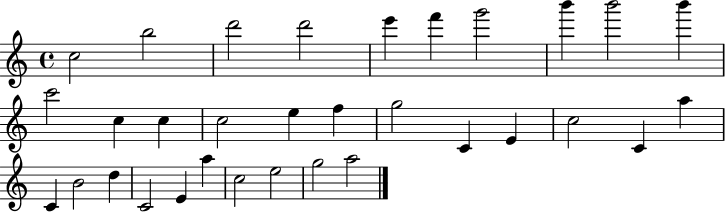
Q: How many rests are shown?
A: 0